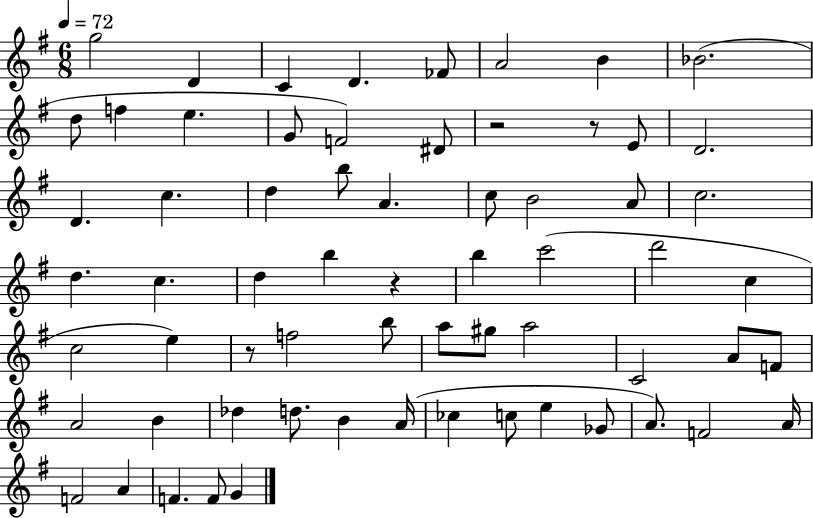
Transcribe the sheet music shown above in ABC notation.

X:1
T:
M:6/8
L:1/8
Q:1/4=72
K:G
g4 D2 | C2 D3 _F | A4 B2 | (_B6 |
d =f2 e3 | G =F4) ^D | z4 z E | D6 |
D3 c3 | d2 b A3 | c B4 A | c6 |
d3 c3 | d2 b2 z2 | b2 (c'4 | d'4 c2 |
c4 e2) | z =f4 b | a ^g a4 | C4 A =F |
A4 B2 | _d2 =d3/2 B2 (A/2 | _c2 =c e2 _G | A3/2) =F4 A/2 |
=F4 A2 | =F3 =F G2 |]